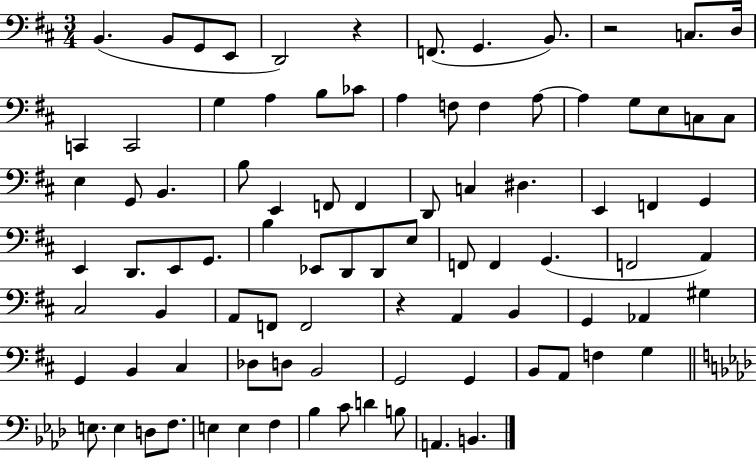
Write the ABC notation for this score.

X:1
T:
M:3/4
L:1/8
K:D clef=bass
(B,,3 B,, G,, E,, | D,,4) z2 | (=F,,3/2 G,,3 B,,3/2) | z4 =C,3/2 D,/2 |
=C,,2 =C,,4 | G,2 A,2 B, _C | A,2 =F, =F,2 A,- | A,2 G, E, =C, =C, |
E,2 G,, B,,3 | B, E,,2 =F,, =F,,2 | D,, =C,2 ^D,3 | E,,2 =F,,2 G,,2 |
E,,2 D,,3/2 E,, G,,3/2 | B,2 _E,, D,, D,, =E, | =F,, =F,,2 (G,,3 | =F,,4 A,,2) |
C,4 B,,2 | A,, =F,, =F,,4 | z2 A,,2 B,,2 | G,,2 _A,,2 ^G,2 |
G,,2 B,,2 C,2 | _D, =D, B,,4 | G,,4 G,,2 | B,, A,, =F,2 G,2 ||
K:Ab clef=bass
=E,3/2 =E,2 =D, F,3/2 | =E,2 =E,2 F,2 | B,2 C =D2 =B, | =A,,3 =B,,3 |]